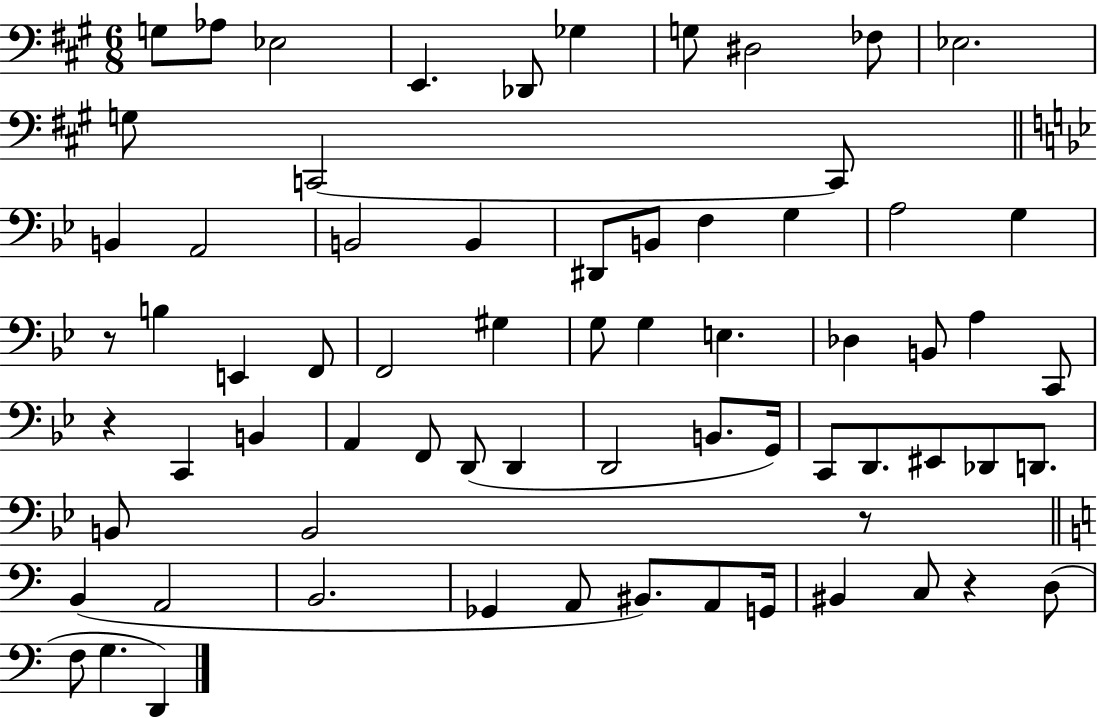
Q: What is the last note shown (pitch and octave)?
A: D2